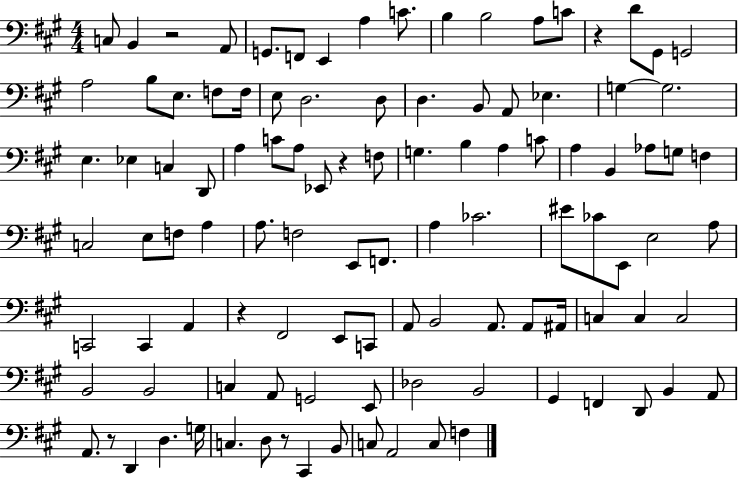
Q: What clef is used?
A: bass